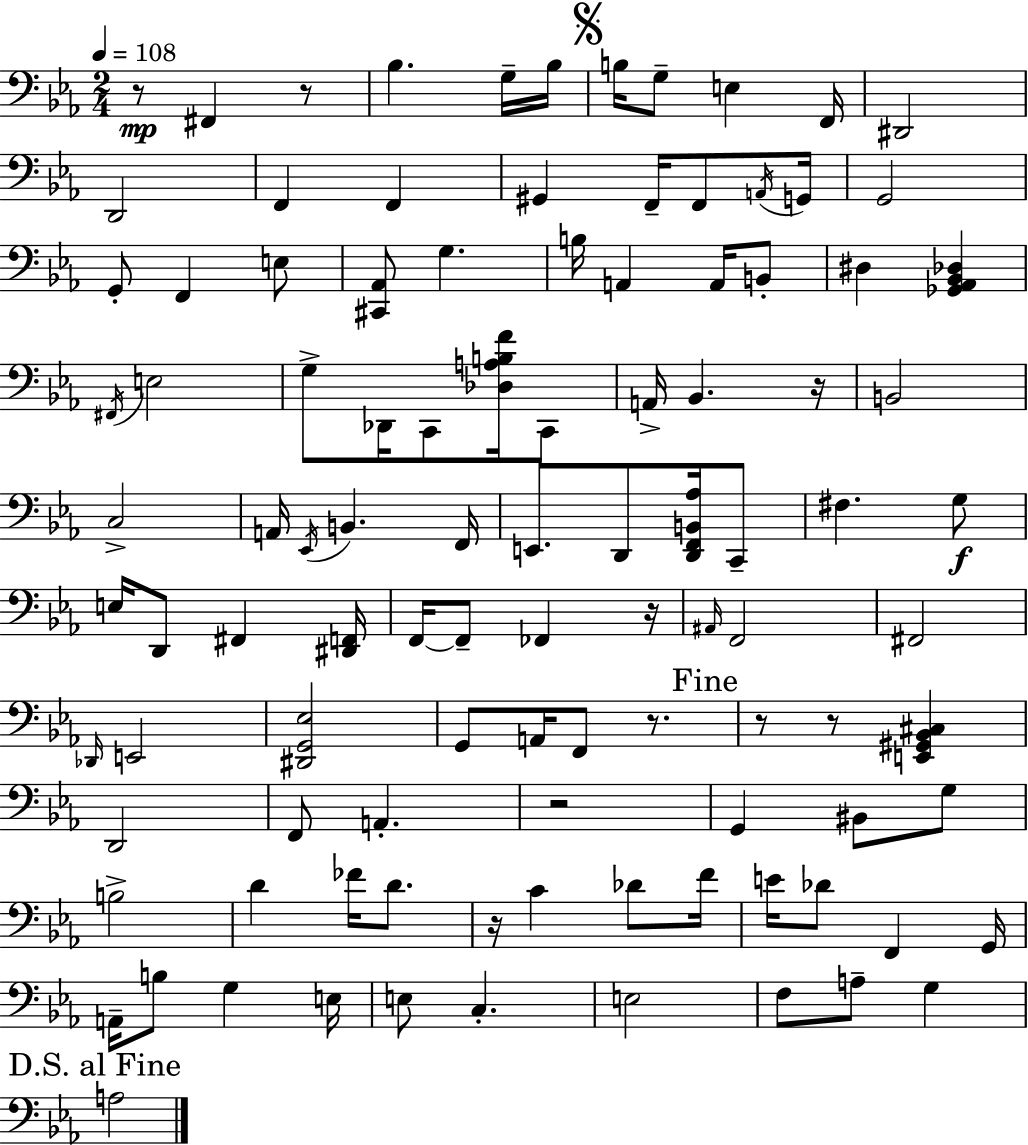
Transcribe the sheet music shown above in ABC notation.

X:1
T:
M:2/4
L:1/8
Q:1/4=108
K:Eb clef=bass
!mp!z ^F,,2 z | B,3 !tenuto!G,/2 B,/2 !segno!| =B,/2 !tenuto!G, =E,2 F,,/2 | ^D,,4 |
D,,4 | F,,2 F,,2 | ^G,,2 !tenuto!F,,/2 F,, {/=A,,/2} =G,,/2 | G,,4 |
.G,, F,,2 =E, | [^C,,A,,] G,3 | =B,/2 =A,,2 =A,,/2 .=B,, | ^D,2 [_G,,A,,B,,_D,]2 |
{/^F,,/2} =E,4 | !accent!G, _D,,/2 C,, [_D,=A,=B,F]/2 C,, | !accent!=A,,/2 B,,3 z/2 | =B,,4 |
!accent!C,4 | =A,,/2 {/E,,/2} =B,,3 F,,/2 | =E,,3/2 D,, [D,,F,,=B,,A,]/2 !tenuto!C,, | ^F,3 !f!G, |
=E,/2 D,, ^F,,2 [^D,,=F,,]/2 | F,,/2- !tenuto!F,, _F,,2 z/2 | {^A,,/2} F,,4 | ^F,,4 |
{_D,,/2} =E,,4 | [^D,,G,,E,]4 | G,, =A,,/2 F,, z3/2 "^Fine"| z z [=E,,^G,,B,,^C,]2 |
D,,4 | F,, .=A,,3 | z4 | G,,2 ^B,, G, |
!accent!=B,4 | D2 _F/2 D3/2 | z/2 C2 _D F/2 | =E/2 _D F,,2 G,,/2 |
!tenuto!=A,,/2 =B, G,2 =E,/2 | =E, .C,3 | =E,4 | F, !tenuto!=A, G,2 |
=A,4 "^D.S. al Fine"|]